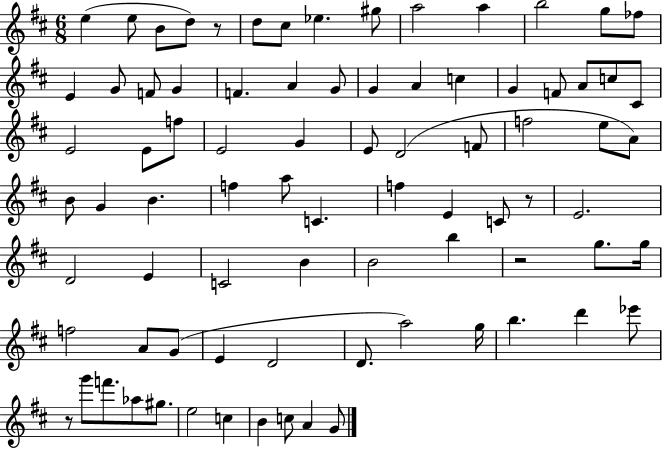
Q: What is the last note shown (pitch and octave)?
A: G4